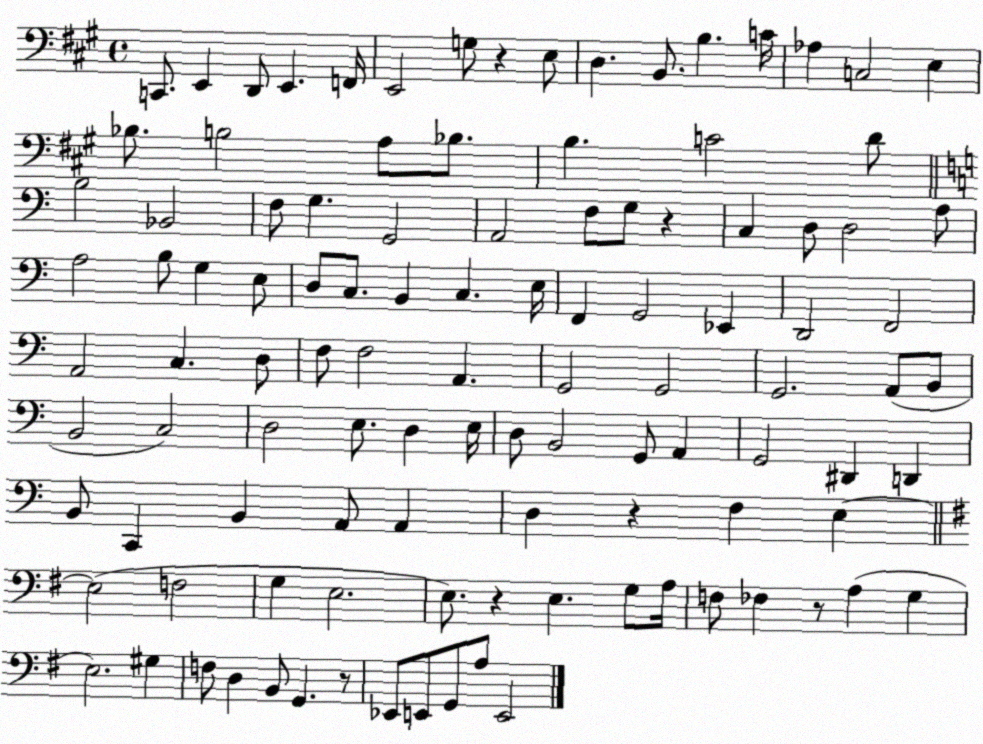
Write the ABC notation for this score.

X:1
T:
M:C
L:1/8
K:A clef=bass
=C,,3/2 E,,2 D,, E,,3 =F,,/2 | E,,4 =G, z2 E, | D,3 B,,3/2 B,3 =C/2 | _A,2 =C,4 E,2 |
_B,3/2 =B,4 A, _B,3/2 | B,3 =C4 D ||
K:C clef=bass
B,4 _B,,4 | F, G,3 G,,4 | A,,4 F, G, z2 | C,2 D, D,4 A, |
A,4 B, G,2 E, | D, C,3/2 B,,2 C,3 E,/2 | F,,2 G,,4 _E,,2 | D,,4 F,,4 |
A,,4 C,3 D, | F, F,4 A,,3 | G,,4 G,,4 | G,,6 (A,, B,, |
B,,4 C,4) | D,4 E,3/2 D,2 E,/2 | D, B,,4 G,, A,,2 | G,,4 ^D,,2 =D,,2 |
B,, C,,2 B,,2 A,, A,,2 | D,2 z2 F,2 E,2- ||
K:G clef=bass
(E,4 =F,4 | G,2 E,6 | E,3/2) z2 E,3 G, A,/2 | =F, _F,2 z (A,2 G,2 |
E,6) ^G,2 | =F, D,2 B,, G,,3 z | _E,, =E,, G,, A, =E,,4 |]